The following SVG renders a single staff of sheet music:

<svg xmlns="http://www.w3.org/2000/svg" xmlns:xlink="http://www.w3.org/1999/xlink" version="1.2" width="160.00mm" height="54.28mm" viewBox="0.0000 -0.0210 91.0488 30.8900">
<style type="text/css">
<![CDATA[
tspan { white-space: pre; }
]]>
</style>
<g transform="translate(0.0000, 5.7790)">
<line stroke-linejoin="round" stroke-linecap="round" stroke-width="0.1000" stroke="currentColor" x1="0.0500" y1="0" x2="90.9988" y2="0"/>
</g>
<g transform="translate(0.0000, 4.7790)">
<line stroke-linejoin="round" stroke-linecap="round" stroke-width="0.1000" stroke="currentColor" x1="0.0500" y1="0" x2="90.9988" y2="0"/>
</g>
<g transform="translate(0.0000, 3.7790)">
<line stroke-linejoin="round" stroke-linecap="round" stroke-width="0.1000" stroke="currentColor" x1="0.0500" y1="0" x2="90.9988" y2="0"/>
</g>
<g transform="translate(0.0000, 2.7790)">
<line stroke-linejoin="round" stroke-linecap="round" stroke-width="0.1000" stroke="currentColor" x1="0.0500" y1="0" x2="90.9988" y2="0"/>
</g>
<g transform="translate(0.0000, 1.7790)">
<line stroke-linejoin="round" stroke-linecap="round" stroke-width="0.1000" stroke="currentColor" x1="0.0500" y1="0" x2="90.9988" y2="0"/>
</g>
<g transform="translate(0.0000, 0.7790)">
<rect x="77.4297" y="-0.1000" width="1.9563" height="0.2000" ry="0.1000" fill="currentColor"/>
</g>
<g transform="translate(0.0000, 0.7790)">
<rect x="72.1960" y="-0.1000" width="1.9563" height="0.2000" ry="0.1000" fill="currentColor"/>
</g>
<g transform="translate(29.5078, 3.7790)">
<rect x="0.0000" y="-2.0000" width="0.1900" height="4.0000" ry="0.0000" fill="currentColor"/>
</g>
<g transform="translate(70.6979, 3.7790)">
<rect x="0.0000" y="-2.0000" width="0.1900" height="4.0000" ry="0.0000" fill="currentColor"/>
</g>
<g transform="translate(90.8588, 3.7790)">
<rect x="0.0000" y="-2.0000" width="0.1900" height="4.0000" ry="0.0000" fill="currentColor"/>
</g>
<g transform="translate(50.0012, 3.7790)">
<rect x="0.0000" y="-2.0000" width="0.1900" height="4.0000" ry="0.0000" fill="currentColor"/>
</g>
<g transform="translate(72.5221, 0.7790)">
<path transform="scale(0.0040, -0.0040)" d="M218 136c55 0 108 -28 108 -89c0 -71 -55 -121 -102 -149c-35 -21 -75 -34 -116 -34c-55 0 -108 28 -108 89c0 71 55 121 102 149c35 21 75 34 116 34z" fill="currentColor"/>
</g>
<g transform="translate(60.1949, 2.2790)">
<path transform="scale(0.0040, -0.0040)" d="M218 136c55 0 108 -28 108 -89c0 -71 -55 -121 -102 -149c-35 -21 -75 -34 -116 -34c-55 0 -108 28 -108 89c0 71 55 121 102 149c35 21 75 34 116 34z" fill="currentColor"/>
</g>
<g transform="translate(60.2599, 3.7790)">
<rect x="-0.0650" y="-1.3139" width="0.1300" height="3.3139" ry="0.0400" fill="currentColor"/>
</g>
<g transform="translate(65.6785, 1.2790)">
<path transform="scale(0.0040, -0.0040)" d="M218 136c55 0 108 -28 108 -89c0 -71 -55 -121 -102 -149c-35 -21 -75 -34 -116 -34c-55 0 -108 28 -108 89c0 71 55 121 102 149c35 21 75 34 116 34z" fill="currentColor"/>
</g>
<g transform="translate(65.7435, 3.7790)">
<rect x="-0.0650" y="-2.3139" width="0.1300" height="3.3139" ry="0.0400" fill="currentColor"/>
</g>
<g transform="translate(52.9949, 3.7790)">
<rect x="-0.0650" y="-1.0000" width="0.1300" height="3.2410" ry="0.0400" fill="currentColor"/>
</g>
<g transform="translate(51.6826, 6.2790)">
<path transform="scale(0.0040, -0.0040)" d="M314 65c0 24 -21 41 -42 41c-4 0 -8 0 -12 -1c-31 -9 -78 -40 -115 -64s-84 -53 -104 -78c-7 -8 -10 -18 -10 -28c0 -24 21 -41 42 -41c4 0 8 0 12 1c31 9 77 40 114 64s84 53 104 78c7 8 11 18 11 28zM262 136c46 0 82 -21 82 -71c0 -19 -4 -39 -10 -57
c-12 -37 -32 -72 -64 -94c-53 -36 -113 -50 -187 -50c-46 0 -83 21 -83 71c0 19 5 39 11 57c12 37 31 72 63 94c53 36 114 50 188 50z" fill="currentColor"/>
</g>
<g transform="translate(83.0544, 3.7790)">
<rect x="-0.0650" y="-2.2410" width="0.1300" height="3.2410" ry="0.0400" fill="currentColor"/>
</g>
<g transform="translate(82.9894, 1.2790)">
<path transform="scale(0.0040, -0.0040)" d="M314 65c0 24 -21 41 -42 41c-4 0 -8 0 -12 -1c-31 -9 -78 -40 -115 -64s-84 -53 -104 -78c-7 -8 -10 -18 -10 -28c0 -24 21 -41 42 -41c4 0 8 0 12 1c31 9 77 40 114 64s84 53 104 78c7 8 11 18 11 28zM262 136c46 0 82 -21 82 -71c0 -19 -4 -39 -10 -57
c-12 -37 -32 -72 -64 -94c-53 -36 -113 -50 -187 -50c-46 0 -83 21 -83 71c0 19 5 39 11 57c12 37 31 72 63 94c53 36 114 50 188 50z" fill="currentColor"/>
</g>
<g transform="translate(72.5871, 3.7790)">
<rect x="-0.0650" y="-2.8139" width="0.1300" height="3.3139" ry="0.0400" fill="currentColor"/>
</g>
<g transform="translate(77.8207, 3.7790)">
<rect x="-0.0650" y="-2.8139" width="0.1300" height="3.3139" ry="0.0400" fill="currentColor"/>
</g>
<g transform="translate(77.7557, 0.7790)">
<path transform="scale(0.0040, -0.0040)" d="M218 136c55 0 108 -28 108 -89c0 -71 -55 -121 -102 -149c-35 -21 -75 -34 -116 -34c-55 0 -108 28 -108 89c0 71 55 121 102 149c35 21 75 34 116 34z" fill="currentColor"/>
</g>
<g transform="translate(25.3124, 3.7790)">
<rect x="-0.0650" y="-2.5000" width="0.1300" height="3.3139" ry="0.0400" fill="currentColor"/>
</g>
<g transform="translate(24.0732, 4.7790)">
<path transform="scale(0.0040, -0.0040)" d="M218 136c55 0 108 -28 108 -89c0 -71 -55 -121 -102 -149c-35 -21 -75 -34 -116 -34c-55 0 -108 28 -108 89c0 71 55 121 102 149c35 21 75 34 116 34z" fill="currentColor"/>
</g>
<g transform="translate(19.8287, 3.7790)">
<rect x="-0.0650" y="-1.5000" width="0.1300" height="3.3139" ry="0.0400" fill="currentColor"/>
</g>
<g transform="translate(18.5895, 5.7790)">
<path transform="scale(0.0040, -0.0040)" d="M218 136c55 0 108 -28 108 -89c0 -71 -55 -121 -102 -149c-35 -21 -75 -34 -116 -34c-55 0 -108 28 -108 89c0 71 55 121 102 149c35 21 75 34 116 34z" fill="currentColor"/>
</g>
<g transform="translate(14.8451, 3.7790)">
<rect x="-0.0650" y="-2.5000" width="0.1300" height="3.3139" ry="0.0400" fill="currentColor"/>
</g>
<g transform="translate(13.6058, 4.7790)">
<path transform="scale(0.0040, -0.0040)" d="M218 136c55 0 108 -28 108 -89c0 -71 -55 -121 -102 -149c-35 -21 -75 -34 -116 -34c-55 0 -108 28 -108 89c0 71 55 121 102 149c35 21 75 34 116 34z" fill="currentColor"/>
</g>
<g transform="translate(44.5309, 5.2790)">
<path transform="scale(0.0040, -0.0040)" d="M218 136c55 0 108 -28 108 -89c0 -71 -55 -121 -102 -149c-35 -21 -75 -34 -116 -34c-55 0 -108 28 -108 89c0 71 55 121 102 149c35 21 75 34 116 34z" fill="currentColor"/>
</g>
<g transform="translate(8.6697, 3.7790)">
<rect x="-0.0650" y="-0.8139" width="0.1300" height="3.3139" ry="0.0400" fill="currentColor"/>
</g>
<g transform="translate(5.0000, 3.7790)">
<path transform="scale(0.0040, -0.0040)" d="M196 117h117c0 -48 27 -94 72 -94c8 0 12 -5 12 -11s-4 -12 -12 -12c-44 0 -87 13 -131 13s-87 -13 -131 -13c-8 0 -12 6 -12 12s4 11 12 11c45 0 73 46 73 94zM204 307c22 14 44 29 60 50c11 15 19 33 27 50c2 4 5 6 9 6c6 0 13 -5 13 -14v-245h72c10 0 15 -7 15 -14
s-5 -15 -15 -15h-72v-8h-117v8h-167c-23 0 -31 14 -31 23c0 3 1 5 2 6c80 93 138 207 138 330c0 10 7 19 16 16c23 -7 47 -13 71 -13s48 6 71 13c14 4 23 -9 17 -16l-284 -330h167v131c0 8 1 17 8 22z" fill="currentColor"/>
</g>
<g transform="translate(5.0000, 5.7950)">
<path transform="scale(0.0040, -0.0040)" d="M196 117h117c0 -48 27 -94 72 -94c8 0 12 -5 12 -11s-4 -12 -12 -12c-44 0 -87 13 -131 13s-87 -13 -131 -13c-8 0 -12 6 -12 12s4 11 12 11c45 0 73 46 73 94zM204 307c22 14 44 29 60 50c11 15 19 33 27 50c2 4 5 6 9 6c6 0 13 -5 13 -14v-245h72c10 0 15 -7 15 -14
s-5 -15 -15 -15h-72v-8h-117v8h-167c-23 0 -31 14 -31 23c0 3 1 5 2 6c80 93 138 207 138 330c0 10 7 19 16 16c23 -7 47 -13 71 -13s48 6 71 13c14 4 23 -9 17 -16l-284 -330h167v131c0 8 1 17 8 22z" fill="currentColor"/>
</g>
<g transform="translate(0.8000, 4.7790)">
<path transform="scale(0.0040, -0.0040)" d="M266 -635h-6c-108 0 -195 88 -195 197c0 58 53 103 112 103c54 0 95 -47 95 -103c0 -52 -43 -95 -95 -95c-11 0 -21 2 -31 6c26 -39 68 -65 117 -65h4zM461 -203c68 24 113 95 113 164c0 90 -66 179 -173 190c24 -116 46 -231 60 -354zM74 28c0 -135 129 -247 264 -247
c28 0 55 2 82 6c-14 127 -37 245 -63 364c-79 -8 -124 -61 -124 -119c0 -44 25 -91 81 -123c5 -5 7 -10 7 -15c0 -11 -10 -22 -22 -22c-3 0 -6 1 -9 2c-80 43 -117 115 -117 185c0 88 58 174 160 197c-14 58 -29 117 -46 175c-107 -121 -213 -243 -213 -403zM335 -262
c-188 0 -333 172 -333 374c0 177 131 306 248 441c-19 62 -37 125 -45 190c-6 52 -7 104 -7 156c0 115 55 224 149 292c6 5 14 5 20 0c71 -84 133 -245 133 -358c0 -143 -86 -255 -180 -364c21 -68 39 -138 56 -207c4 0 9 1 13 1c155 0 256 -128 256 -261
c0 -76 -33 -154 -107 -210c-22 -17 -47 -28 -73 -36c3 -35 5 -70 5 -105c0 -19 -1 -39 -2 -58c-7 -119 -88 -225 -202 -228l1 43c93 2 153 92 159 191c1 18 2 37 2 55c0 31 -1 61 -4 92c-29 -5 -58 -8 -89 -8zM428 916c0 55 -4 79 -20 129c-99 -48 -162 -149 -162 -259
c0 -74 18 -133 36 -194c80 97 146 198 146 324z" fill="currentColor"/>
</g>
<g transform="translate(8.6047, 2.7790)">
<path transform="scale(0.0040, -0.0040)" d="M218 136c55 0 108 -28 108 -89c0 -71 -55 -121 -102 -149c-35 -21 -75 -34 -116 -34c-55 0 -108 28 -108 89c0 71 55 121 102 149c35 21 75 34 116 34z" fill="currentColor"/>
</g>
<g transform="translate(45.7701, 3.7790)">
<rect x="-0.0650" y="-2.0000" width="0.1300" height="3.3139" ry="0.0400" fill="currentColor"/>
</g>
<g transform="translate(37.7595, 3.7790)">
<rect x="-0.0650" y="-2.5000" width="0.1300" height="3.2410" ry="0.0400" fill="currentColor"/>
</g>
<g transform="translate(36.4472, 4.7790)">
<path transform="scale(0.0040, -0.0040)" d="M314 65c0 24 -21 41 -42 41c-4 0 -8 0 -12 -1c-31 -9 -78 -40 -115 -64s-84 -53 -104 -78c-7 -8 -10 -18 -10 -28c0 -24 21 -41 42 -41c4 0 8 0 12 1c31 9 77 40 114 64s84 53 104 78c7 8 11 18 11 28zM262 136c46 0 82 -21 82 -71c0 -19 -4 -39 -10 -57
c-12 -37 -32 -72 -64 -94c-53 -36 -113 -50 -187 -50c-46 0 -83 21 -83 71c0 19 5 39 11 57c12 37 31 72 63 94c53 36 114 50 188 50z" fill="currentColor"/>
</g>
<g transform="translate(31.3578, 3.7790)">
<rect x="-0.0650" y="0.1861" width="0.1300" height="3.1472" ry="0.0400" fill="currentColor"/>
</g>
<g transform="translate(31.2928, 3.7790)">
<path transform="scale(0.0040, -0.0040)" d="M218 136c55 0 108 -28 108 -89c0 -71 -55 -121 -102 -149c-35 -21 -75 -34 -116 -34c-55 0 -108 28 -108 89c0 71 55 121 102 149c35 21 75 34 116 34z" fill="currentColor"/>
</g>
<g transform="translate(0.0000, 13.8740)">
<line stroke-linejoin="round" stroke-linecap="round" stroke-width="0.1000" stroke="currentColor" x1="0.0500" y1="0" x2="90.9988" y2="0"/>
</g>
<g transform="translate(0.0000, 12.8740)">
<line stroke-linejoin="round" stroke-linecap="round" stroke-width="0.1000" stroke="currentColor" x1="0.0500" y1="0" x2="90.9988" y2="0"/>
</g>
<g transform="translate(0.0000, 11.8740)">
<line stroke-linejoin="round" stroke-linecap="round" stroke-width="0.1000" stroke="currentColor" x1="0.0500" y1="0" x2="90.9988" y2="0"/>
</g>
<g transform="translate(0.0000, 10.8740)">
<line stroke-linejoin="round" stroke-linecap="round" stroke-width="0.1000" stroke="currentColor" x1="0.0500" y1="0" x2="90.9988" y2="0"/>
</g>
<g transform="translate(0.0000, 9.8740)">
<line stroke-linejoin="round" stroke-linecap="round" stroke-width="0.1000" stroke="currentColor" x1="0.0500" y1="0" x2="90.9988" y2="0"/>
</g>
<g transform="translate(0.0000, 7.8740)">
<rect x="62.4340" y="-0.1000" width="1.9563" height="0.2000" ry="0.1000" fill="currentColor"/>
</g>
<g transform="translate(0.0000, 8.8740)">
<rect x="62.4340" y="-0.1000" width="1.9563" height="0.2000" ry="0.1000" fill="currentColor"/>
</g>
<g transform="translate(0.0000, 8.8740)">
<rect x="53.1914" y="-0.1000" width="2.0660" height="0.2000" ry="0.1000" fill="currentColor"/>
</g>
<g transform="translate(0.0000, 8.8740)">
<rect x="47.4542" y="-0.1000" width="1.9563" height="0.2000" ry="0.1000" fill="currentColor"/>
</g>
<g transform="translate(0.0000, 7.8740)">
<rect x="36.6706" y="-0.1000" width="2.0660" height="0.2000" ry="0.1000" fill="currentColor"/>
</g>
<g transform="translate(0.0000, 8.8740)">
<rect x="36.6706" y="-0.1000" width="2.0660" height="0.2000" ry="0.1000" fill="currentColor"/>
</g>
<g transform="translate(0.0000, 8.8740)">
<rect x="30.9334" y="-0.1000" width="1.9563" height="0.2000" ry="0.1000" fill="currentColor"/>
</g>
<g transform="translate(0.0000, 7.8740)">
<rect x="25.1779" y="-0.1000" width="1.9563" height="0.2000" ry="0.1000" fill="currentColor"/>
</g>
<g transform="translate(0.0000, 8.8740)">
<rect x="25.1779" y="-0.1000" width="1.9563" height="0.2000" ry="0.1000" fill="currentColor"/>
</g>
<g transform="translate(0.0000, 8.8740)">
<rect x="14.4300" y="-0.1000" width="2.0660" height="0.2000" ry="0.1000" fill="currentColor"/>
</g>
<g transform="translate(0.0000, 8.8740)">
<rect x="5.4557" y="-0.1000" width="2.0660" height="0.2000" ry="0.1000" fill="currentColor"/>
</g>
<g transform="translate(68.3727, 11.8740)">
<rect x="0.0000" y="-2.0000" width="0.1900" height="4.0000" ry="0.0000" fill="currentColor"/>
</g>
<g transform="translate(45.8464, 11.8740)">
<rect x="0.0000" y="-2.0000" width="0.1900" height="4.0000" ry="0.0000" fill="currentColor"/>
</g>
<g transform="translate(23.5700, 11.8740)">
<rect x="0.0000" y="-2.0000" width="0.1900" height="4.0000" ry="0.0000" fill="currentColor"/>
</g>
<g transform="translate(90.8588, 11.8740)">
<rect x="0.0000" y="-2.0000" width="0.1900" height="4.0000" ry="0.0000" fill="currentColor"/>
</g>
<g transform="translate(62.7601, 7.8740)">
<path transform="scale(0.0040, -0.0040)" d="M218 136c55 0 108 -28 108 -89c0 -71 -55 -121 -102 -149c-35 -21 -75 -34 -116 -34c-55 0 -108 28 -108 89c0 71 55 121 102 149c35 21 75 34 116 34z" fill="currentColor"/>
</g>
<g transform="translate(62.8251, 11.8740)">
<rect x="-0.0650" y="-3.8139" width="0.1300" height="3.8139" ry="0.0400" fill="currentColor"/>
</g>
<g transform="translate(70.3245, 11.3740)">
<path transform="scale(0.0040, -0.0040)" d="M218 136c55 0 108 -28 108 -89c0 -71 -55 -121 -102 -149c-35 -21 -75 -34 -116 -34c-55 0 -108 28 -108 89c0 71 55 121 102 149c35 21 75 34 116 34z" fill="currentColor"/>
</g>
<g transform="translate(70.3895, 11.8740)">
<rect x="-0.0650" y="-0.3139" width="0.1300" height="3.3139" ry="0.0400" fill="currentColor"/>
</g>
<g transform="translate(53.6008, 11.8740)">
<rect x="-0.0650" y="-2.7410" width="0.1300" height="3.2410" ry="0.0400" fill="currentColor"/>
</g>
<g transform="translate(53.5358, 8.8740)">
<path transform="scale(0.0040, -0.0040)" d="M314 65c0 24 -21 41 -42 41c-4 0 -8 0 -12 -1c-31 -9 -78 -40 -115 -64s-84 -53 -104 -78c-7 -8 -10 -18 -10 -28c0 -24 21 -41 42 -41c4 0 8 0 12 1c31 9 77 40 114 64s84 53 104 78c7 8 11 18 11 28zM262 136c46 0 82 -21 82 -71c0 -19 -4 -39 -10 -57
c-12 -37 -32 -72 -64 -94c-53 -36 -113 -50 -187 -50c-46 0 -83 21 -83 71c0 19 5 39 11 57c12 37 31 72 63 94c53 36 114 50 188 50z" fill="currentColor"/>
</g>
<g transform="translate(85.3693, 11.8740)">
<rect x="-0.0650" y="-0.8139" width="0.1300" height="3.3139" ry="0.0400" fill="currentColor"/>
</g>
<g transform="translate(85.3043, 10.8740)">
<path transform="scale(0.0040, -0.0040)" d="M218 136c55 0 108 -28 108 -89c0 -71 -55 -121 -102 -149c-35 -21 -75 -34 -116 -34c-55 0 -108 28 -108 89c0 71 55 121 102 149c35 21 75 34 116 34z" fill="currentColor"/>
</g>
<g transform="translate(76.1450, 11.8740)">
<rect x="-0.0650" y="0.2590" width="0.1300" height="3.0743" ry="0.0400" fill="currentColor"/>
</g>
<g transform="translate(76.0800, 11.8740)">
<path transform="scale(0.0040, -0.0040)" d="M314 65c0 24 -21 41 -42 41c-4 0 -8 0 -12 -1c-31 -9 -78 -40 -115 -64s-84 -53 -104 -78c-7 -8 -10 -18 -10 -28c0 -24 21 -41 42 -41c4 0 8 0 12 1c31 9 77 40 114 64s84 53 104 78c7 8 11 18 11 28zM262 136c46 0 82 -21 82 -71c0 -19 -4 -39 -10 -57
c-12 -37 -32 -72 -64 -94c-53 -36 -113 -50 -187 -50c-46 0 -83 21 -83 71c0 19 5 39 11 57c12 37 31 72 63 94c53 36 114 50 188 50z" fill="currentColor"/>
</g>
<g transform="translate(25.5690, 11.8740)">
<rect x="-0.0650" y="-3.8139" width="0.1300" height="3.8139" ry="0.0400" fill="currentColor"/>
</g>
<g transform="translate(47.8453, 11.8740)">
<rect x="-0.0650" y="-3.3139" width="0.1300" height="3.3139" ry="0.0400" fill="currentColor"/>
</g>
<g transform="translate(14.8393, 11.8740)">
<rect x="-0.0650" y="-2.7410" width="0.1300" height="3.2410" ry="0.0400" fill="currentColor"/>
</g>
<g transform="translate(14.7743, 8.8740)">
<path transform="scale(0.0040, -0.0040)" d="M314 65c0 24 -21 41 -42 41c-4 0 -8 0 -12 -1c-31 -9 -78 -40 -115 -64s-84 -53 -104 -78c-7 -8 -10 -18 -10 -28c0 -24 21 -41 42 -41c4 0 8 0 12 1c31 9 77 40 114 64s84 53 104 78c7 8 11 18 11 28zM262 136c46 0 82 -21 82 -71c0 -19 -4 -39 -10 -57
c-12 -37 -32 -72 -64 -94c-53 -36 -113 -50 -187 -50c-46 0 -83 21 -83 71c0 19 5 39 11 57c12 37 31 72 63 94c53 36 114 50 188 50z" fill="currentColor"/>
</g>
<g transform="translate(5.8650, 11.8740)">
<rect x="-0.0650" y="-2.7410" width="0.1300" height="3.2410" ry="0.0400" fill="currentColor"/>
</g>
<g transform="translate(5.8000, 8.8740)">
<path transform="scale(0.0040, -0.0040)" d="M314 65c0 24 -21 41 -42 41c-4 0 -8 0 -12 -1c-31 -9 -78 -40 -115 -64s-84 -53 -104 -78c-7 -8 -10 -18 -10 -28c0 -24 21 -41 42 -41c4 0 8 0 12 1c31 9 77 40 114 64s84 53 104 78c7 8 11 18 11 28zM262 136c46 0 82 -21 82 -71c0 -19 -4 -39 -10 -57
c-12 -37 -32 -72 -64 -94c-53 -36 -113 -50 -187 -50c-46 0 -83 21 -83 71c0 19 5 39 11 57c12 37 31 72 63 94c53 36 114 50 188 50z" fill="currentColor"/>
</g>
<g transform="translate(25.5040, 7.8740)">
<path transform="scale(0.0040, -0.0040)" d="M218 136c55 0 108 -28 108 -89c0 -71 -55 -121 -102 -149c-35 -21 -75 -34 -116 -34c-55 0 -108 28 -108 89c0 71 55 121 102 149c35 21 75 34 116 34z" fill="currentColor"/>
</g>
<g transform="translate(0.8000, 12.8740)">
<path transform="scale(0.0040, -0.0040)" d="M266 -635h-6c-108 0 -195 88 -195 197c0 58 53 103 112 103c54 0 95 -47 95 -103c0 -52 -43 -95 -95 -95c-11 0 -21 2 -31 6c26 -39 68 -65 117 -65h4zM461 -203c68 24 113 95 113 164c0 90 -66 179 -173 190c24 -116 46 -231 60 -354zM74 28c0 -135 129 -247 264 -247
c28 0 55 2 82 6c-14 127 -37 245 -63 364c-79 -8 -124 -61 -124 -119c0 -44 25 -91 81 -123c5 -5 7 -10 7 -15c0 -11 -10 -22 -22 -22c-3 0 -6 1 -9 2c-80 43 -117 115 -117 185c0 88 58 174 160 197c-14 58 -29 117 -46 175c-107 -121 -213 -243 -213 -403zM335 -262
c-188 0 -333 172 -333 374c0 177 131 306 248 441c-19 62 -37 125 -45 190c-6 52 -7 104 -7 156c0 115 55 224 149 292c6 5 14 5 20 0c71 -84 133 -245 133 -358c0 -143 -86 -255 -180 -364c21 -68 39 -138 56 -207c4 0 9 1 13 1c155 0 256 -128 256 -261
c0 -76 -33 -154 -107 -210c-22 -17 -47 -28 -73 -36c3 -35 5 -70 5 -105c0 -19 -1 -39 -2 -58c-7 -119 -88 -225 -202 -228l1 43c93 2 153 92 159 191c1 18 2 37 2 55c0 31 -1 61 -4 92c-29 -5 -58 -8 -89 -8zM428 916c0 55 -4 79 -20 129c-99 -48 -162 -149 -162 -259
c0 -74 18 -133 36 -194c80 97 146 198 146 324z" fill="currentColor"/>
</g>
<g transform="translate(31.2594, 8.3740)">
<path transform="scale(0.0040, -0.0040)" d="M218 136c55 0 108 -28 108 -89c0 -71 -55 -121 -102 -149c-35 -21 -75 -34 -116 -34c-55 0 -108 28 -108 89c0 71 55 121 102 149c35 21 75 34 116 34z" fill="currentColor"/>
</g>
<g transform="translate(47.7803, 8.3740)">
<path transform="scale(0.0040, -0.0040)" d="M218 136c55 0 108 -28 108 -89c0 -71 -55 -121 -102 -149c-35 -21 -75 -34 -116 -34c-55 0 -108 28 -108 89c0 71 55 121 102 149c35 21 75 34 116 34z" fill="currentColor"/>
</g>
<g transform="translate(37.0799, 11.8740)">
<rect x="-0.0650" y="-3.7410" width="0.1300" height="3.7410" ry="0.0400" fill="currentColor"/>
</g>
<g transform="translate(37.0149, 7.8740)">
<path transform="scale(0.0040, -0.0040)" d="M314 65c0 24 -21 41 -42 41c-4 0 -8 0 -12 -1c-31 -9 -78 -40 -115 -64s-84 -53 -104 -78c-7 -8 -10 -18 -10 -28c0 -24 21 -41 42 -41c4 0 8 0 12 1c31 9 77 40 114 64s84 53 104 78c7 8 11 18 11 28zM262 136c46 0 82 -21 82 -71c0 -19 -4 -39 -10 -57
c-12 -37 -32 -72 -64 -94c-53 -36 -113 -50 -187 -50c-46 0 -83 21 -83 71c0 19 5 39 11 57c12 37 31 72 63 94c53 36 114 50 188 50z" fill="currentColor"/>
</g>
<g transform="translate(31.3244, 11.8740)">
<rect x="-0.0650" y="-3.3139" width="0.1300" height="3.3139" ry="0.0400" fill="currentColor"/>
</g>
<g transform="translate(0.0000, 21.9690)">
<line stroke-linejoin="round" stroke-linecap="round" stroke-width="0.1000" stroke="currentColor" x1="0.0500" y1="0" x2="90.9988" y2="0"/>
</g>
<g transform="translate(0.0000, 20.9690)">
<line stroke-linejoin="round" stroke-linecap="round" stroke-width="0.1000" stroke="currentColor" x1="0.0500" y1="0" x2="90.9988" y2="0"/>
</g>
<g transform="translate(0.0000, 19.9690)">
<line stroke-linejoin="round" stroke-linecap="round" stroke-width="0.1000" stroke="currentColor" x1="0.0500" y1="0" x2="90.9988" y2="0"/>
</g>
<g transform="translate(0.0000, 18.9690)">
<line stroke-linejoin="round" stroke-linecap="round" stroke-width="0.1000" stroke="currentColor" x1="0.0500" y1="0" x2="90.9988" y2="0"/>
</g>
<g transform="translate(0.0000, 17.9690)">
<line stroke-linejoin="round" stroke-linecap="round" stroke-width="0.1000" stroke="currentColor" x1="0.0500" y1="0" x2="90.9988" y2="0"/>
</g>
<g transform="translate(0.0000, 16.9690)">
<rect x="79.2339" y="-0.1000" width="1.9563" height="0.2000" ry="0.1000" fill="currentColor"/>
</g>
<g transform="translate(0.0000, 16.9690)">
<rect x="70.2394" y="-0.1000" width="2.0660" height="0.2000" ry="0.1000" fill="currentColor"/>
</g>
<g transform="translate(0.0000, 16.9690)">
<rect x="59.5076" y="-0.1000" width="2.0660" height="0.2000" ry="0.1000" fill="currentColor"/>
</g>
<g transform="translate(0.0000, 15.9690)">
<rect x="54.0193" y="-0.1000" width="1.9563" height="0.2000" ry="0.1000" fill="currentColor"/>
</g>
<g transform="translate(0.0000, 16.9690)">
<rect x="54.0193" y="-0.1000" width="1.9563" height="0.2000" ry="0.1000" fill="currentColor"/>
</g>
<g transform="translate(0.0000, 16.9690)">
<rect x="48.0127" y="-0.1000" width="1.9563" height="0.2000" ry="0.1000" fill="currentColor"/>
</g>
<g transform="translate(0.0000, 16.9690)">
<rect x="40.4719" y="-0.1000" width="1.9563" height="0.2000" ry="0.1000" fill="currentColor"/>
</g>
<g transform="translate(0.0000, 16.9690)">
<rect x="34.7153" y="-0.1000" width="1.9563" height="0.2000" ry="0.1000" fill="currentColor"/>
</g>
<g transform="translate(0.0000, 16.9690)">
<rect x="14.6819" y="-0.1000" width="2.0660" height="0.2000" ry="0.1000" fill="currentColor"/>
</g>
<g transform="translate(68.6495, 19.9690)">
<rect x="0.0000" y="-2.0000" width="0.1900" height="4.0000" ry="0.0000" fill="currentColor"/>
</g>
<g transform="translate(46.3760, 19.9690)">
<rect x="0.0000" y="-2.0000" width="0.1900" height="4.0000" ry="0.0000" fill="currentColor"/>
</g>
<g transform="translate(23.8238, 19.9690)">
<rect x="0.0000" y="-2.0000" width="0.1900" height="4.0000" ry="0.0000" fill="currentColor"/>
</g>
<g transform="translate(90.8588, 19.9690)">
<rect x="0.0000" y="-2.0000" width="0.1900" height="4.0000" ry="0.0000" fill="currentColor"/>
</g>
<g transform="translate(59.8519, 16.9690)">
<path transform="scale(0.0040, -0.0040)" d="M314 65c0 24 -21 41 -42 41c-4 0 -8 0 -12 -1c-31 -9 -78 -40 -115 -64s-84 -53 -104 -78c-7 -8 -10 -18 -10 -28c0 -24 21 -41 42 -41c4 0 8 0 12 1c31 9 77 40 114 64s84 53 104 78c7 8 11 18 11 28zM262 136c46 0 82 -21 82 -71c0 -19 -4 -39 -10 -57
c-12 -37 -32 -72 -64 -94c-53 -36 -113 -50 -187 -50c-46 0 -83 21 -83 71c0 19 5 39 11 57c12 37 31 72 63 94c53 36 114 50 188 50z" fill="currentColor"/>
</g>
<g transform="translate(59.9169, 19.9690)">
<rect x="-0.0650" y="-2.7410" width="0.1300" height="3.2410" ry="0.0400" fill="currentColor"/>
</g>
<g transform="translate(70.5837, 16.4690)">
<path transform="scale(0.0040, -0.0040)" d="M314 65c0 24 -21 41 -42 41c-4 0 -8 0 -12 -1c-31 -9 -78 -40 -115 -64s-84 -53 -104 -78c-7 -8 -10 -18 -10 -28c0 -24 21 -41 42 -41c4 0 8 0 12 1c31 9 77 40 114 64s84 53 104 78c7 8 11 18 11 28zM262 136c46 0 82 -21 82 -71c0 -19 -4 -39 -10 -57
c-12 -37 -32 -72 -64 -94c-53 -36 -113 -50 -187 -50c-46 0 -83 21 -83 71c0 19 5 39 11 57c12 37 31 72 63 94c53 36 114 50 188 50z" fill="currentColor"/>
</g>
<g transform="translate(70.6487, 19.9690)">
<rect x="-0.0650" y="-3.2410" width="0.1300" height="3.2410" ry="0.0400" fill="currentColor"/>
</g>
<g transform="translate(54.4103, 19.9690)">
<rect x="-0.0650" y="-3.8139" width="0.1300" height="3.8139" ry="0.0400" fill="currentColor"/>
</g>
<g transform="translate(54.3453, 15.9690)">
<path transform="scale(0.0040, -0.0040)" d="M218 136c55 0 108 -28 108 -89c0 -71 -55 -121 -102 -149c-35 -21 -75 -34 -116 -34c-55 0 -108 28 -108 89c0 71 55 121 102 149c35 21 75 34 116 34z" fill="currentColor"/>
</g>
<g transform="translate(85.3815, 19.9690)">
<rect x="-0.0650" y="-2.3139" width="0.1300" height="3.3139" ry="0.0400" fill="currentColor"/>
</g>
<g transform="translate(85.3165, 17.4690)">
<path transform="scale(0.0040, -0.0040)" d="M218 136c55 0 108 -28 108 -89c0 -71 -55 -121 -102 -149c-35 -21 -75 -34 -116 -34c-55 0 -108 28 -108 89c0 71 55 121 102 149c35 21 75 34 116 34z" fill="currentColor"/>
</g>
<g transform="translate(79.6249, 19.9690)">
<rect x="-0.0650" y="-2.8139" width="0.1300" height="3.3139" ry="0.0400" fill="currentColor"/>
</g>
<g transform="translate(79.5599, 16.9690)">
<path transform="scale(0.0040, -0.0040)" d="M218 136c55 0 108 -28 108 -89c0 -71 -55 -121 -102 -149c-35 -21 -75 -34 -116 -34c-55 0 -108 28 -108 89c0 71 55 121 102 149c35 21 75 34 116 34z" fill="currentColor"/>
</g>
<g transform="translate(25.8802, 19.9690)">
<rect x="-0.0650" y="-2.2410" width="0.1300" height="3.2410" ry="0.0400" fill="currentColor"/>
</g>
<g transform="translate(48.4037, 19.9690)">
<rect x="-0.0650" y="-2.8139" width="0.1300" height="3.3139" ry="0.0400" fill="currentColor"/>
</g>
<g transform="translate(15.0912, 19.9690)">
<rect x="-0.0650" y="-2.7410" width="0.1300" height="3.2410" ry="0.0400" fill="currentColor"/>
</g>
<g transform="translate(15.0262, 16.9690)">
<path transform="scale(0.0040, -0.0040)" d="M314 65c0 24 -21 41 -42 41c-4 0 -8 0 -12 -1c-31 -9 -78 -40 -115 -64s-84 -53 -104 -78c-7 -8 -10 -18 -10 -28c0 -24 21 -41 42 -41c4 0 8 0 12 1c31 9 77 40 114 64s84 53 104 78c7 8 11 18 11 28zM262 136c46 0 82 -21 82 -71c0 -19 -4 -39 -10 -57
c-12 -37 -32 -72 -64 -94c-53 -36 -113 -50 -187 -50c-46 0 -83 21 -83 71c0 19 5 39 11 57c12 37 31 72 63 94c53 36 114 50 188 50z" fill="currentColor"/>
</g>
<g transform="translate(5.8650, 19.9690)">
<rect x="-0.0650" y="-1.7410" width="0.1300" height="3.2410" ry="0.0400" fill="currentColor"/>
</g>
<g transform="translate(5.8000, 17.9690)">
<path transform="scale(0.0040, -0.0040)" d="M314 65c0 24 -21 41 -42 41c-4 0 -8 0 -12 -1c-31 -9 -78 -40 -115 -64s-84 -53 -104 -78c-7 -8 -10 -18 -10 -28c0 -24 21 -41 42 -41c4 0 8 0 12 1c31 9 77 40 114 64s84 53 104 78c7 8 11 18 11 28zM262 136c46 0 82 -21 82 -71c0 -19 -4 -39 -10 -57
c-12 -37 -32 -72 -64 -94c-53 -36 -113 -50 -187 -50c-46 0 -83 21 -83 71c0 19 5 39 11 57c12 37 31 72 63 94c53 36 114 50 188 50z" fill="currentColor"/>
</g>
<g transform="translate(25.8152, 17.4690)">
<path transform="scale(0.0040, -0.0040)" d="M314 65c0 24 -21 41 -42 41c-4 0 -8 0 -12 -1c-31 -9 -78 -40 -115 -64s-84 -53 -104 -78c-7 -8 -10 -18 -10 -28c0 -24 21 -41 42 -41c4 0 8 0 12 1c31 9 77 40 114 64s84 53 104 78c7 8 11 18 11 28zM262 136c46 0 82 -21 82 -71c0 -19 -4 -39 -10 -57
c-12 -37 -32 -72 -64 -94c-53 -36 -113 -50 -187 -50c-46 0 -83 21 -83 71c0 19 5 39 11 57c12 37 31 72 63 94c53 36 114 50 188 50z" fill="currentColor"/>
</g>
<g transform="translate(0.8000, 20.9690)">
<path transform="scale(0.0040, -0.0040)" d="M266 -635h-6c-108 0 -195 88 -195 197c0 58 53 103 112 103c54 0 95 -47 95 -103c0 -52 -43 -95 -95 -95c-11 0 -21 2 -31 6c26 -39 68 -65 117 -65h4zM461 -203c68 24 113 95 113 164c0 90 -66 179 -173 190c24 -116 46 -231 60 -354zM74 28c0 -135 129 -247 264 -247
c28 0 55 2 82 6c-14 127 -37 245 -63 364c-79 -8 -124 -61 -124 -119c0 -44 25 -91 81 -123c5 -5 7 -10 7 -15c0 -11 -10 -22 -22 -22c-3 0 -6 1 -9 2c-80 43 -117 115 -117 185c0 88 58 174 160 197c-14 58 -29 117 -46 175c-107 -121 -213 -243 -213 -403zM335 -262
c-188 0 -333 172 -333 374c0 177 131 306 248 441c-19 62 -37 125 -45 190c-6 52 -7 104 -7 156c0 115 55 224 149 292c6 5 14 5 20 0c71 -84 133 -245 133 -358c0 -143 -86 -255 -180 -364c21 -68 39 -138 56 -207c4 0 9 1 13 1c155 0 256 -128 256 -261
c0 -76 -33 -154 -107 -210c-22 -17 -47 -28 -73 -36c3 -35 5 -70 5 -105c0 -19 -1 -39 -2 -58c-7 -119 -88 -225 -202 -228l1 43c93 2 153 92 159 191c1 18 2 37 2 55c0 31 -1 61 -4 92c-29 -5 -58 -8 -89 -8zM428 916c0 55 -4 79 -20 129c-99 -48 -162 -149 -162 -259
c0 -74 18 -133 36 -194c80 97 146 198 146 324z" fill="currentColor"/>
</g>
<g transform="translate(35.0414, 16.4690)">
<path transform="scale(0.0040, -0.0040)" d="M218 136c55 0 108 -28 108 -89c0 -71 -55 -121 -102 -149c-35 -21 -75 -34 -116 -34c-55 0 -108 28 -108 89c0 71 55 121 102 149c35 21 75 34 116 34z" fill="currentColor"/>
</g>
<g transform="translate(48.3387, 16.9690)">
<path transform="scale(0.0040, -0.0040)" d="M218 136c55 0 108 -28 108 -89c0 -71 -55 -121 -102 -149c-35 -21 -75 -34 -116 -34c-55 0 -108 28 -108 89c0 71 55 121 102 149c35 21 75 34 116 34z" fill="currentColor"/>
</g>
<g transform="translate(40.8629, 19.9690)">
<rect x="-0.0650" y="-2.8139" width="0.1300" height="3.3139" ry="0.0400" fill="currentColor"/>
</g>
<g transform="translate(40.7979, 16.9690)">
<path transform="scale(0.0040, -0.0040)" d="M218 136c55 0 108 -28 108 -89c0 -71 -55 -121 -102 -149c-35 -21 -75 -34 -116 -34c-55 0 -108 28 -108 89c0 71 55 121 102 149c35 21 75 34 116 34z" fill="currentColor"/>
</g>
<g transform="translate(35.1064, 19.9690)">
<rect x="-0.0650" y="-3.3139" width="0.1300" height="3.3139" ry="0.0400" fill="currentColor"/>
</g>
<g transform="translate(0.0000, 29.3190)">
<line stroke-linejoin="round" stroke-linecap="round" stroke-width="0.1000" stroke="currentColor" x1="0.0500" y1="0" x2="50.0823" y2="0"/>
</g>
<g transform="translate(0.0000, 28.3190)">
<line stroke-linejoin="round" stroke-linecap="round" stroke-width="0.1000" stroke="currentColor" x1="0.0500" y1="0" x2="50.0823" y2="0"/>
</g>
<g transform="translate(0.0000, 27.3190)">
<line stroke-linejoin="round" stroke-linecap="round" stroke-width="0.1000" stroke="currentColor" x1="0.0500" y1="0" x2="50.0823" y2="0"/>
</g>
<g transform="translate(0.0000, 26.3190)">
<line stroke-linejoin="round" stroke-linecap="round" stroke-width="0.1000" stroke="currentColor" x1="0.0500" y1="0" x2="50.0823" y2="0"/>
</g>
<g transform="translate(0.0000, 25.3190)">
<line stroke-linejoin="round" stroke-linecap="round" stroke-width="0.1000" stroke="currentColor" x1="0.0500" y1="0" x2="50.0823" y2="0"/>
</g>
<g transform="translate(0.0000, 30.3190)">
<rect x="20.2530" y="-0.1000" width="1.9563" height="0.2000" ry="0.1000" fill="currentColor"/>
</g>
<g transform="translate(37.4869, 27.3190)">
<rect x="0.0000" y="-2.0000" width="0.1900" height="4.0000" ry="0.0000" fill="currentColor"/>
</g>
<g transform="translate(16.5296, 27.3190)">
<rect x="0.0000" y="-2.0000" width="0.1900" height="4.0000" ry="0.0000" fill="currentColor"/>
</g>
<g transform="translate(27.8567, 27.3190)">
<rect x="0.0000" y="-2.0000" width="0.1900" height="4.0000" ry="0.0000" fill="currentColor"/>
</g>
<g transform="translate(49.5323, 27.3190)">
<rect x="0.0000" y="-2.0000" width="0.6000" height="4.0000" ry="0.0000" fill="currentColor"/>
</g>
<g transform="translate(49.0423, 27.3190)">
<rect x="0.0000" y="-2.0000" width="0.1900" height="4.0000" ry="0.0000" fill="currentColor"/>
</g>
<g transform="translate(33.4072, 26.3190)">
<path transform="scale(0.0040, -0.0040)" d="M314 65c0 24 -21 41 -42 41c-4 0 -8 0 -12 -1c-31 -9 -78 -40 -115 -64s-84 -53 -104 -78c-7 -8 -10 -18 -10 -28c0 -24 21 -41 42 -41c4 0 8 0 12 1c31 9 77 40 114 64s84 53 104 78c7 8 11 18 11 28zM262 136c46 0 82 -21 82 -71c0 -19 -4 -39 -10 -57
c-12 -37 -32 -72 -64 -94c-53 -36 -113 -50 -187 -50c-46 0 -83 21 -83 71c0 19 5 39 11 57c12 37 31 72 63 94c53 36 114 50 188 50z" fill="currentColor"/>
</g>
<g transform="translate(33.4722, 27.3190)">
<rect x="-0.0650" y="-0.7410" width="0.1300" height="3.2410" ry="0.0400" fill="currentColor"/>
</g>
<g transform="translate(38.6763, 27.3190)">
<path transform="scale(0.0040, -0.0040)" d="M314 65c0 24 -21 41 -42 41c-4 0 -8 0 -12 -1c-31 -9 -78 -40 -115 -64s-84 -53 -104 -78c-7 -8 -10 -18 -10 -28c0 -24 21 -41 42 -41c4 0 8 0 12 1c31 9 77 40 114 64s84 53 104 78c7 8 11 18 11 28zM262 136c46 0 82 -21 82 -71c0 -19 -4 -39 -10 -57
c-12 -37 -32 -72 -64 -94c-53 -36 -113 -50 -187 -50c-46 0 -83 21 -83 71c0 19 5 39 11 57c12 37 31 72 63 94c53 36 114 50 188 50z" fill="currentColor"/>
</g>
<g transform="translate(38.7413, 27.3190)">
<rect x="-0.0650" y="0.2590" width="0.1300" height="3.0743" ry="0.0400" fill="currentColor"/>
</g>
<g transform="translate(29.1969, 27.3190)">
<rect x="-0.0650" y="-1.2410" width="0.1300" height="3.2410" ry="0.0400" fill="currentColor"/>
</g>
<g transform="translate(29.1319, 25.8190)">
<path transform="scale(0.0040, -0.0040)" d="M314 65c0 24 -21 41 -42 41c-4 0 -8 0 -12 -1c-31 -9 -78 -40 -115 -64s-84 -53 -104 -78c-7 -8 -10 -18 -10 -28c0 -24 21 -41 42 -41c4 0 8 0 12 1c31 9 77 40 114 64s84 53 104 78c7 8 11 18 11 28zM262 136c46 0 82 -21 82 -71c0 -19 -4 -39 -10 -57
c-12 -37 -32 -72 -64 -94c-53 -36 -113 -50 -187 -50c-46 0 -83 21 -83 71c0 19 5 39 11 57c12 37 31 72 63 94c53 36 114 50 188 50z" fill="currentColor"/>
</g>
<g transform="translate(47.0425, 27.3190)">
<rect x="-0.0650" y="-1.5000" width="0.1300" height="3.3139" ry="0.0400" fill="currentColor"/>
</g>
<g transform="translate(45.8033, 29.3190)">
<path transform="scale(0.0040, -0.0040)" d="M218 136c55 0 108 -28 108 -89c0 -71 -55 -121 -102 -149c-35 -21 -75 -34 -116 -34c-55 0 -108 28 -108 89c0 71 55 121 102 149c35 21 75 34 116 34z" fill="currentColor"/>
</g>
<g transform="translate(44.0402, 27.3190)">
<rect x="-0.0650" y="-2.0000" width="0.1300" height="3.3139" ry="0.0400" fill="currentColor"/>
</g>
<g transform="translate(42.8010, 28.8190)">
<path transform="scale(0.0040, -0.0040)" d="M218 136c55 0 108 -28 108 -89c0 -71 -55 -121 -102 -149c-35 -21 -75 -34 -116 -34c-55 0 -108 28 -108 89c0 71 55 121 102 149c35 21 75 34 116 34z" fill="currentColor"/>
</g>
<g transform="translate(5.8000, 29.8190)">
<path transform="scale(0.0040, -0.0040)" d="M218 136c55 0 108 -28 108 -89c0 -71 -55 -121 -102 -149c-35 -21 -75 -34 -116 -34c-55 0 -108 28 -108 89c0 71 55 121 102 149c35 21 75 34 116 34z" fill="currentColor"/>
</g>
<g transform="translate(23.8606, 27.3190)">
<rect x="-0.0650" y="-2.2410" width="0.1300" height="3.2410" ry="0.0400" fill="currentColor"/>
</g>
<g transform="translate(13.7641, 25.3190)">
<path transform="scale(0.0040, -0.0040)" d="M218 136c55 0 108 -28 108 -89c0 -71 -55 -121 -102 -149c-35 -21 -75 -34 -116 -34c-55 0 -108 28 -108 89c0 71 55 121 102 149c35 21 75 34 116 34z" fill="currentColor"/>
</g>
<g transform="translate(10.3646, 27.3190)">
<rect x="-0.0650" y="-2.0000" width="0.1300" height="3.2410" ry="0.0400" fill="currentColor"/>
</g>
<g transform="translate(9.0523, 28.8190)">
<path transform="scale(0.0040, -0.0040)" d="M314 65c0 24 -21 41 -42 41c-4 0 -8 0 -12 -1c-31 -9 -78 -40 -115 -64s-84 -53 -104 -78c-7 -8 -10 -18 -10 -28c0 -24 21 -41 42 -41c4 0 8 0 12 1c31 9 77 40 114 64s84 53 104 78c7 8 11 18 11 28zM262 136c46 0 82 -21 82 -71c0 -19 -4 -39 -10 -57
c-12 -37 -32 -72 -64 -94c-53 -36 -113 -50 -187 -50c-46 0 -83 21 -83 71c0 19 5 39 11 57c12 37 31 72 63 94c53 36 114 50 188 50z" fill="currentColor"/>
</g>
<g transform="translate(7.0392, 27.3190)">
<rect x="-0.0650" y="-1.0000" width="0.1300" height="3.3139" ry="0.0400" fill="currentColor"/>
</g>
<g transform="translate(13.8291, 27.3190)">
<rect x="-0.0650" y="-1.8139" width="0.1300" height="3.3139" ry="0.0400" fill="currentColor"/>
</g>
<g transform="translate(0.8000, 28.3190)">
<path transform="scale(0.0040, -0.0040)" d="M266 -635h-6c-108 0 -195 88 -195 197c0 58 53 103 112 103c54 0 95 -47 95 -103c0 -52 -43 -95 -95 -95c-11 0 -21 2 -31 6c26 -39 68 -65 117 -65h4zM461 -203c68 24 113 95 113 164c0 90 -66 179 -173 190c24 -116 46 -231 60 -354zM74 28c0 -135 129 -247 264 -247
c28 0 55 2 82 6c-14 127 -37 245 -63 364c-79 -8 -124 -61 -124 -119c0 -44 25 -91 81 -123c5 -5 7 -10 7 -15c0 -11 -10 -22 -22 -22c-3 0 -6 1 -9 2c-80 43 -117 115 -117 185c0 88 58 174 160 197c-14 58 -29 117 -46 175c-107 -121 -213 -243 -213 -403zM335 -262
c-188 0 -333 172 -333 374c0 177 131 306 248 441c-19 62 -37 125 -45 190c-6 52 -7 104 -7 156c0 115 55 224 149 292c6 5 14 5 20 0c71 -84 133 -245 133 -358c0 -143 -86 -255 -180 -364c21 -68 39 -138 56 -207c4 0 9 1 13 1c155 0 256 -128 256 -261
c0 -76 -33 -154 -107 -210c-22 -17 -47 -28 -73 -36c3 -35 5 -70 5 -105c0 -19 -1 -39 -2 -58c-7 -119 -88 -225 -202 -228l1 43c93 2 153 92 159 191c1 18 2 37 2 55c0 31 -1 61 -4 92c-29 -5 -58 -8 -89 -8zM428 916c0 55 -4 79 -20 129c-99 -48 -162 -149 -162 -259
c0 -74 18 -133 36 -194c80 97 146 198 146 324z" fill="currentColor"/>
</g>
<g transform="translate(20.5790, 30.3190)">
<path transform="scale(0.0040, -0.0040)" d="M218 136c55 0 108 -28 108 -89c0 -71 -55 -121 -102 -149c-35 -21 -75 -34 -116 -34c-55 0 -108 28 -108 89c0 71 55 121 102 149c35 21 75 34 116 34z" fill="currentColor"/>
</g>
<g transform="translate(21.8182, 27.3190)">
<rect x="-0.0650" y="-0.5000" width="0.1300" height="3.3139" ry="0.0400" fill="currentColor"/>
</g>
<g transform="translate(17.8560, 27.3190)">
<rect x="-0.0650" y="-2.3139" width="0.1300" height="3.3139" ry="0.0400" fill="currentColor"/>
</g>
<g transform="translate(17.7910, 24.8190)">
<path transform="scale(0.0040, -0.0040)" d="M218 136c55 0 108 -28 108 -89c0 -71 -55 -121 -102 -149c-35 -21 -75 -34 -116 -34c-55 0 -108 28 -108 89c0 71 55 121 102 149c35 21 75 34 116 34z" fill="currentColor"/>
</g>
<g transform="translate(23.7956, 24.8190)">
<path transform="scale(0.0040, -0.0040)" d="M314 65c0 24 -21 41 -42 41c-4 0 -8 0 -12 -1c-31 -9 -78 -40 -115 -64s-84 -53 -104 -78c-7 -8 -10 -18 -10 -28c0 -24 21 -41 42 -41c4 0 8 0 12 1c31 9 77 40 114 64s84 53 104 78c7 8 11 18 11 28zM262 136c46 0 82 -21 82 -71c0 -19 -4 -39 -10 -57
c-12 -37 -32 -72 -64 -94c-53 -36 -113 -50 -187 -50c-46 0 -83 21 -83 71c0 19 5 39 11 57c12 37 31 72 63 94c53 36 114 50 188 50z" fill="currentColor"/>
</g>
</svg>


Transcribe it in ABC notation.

X:1
T:
M:4/4
L:1/8
K:C
d2 G2 E2 G2 | B2 G4 F2 | D4 e2 g2 | a2 a2 g4 |
a4 a4 | c'2 b2 c'4 | b2 a4 c'2 | c2 B4 d2 |
f4 a4 | g4 b2 a2 | a2 c'2 a4 | b4 a2 g2 |
D2 F4 f2 | g2 C2 g4 | e4 d4 | B4 F2 E2 |]